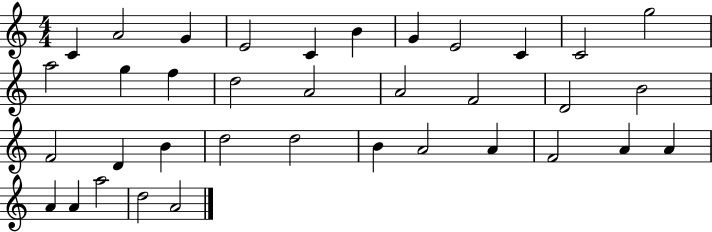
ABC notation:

X:1
T:
M:4/4
L:1/8
K:C
C2 A4 G2 | E4 C2 B2 | G2 E4 C2 | C4 g4 |
a4 g2 f2 | d4 A4 | A4 F4 | D4 B4 |
F4 D2 B2 | d4 d4 | B2 A4 A2 | F4 A2 A2 |
A2 A2 a4 | d4 A4 |]